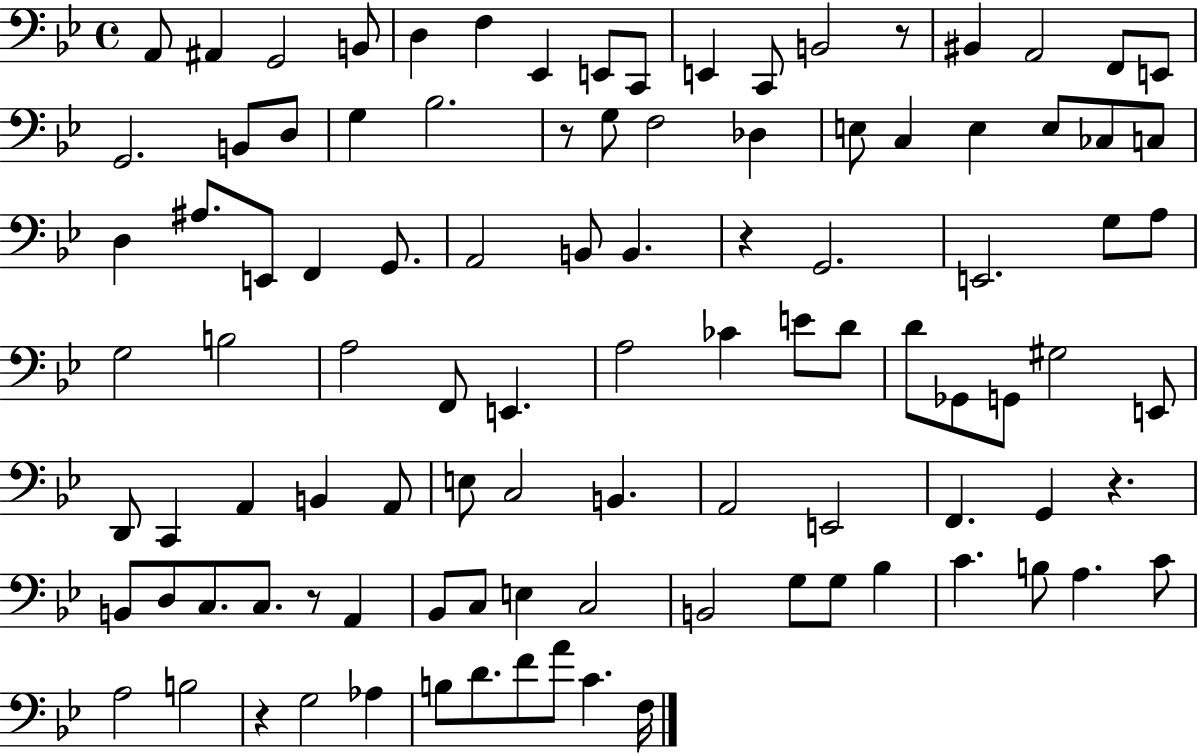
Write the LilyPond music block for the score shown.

{
  \clef bass
  \time 4/4
  \defaultTimeSignature
  \key bes \major
  a,8 ais,4 g,2 b,8 | d4 f4 ees,4 e,8 c,8 | e,4 c,8 b,2 r8 | bis,4 a,2 f,8 e,8 | \break g,2. b,8 d8 | g4 bes2. | r8 g8 f2 des4 | e8 c4 e4 e8 ces8 c8 | \break d4 ais8. e,8 f,4 g,8. | a,2 b,8 b,4. | r4 g,2. | e,2. g8 a8 | \break g2 b2 | a2 f,8 e,4. | a2 ces'4 e'8 d'8 | d'8 ges,8 g,8 gis2 e,8 | \break d,8 c,4 a,4 b,4 a,8 | e8 c2 b,4. | a,2 e,2 | f,4. g,4 r4. | \break b,8 d8 c8. c8. r8 a,4 | bes,8 c8 e4 c2 | b,2 g8 g8 bes4 | c'4. b8 a4. c'8 | \break a2 b2 | r4 g2 aes4 | b8 d'8. f'8 a'8 c'4. f16 | \bar "|."
}